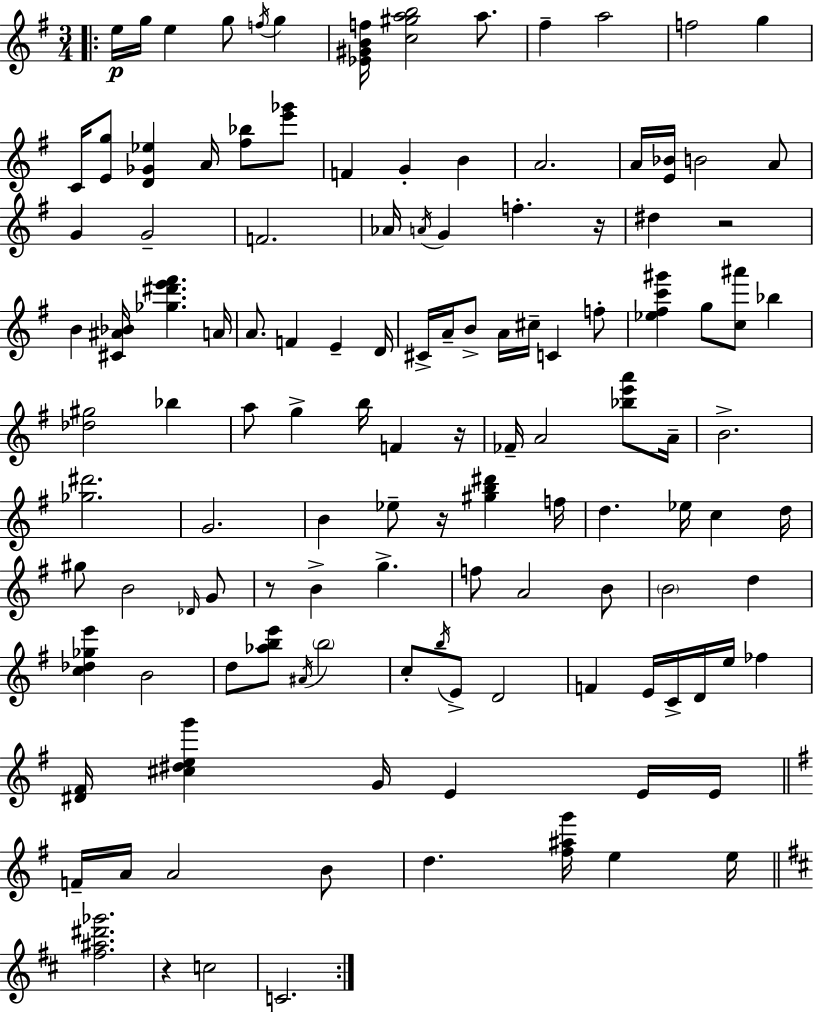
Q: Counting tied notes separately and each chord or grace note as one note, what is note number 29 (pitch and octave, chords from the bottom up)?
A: G4